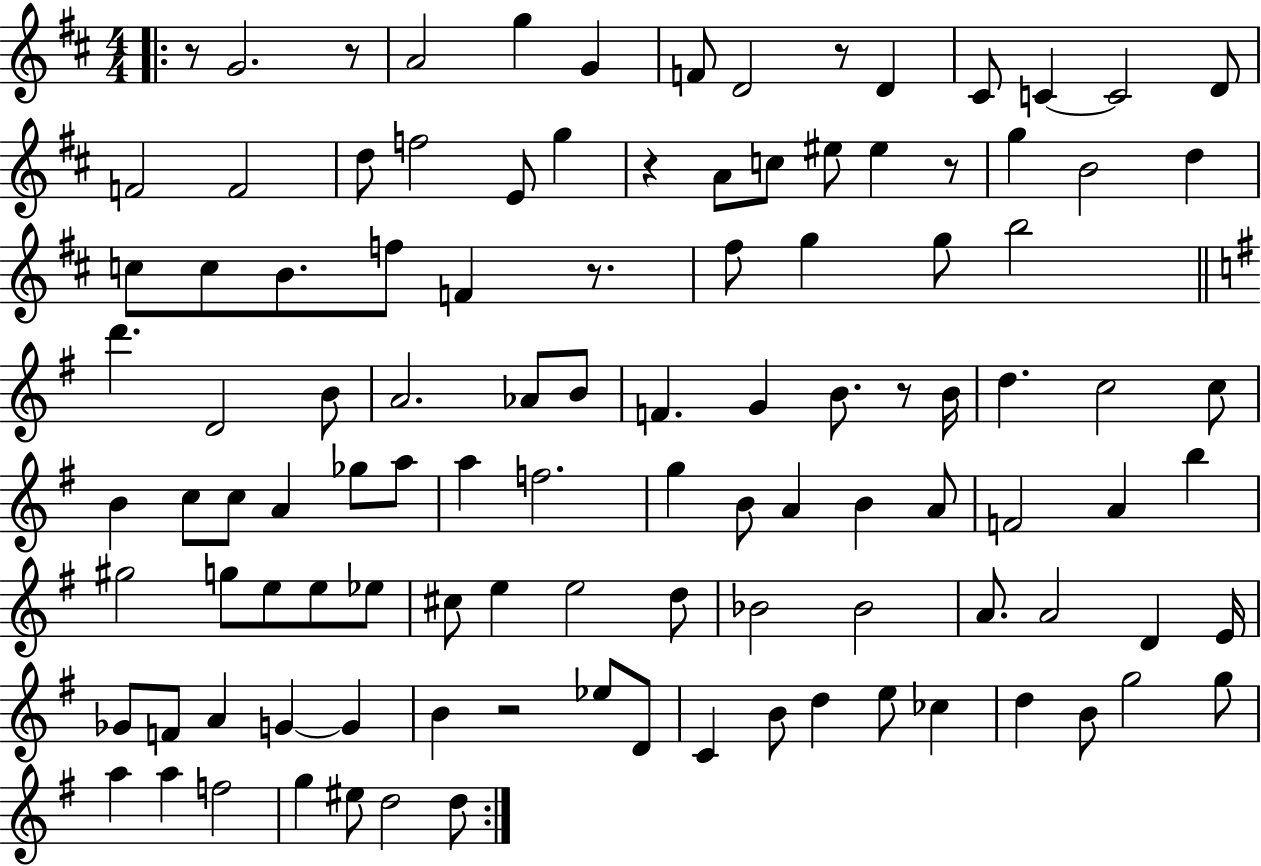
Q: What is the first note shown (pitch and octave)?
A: G4